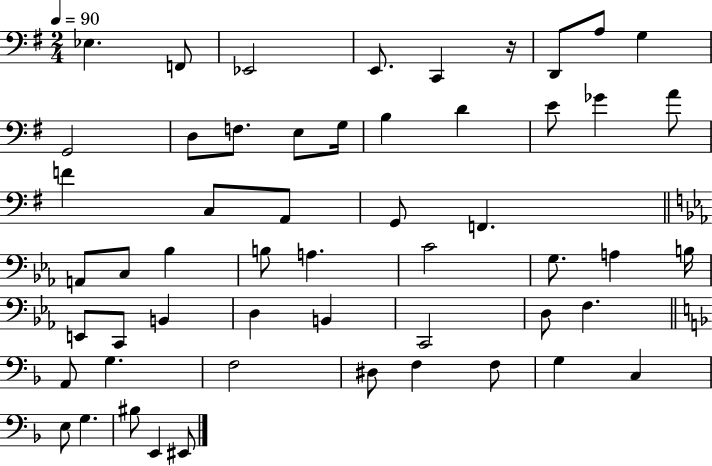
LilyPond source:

{
  \clef bass
  \numericTimeSignature
  \time 2/4
  \key g \major
  \tempo 4 = 90
  ees4. f,8 | ees,2 | e,8. c,4 r16 | d,8 a8 g4 | \break g,2 | d8 f8. e8 g16 | b4 d'4 | e'8 ges'4 a'8 | \break f'4 c8 a,8 | g,8 f,4. | \bar "||" \break \key c \minor a,8 c8 bes4 | b8 a4. | c'2 | g8. a4 b16 | \break e,8 c,8 b,4 | d4 b,4 | c,2 | d8 f4. | \break \bar "||" \break \key d \minor a,8 g4. | f2 | dis8 f4 f8 | g4 c4 | \break e8 g4. | bis8 e,4 eis,8 | \bar "|."
}